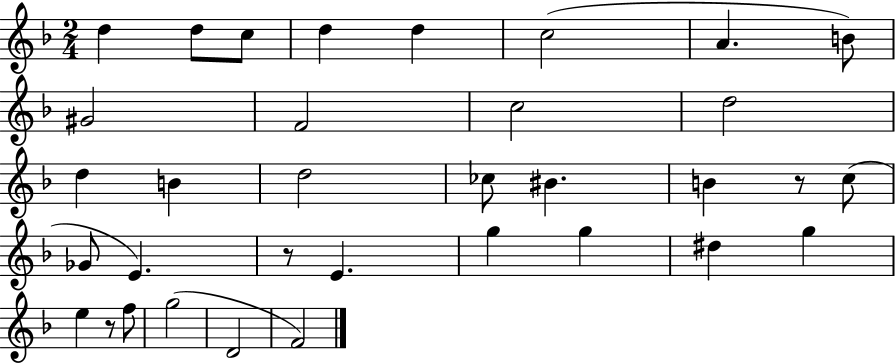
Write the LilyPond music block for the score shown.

{
  \clef treble
  \numericTimeSignature
  \time 2/4
  \key f \major
  d''4 d''8 c''8 | d''4 d''4 | c''2( | a'4. b'8) | \break gis'2 | f'2 | c''2 | d''2 | \break d''4 b'4 | d''2 | ces''8 bis'4. | b'4 r8 c''8( | \break ges'8 e'4.) | r8 e'4. | g''4 g''4 | dis''4 g''4 | \break e''4 r8 f''8 | g''2( | d'2 | f'2) | \break \bar "|."
}